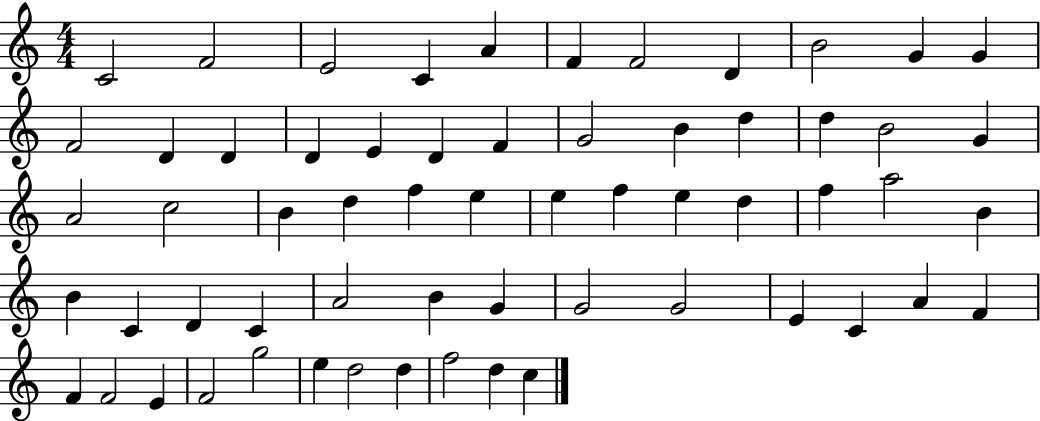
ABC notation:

X:1
T:
M:4/4
L:1/8
K:C
C4 F4 | E4 C2 A2 | F2 F4 D2 | B4 G2 G2 |
F4 D2 D2 | D2 E2 D2 F2 | G4 B2 d2 | d2 B4 G2 |
A4 c4 | B2 d2 f2 e2 | e2 f2 e2 d2 | f2 a4 B2 |
B2 C2 D2 C2 | A4 B2 G2 | G4 G4 | E2 C2 A2 F2 |
F2 F4 E2 | F4 g4 | e2 d4 d2 | f4 d2 c2 |]